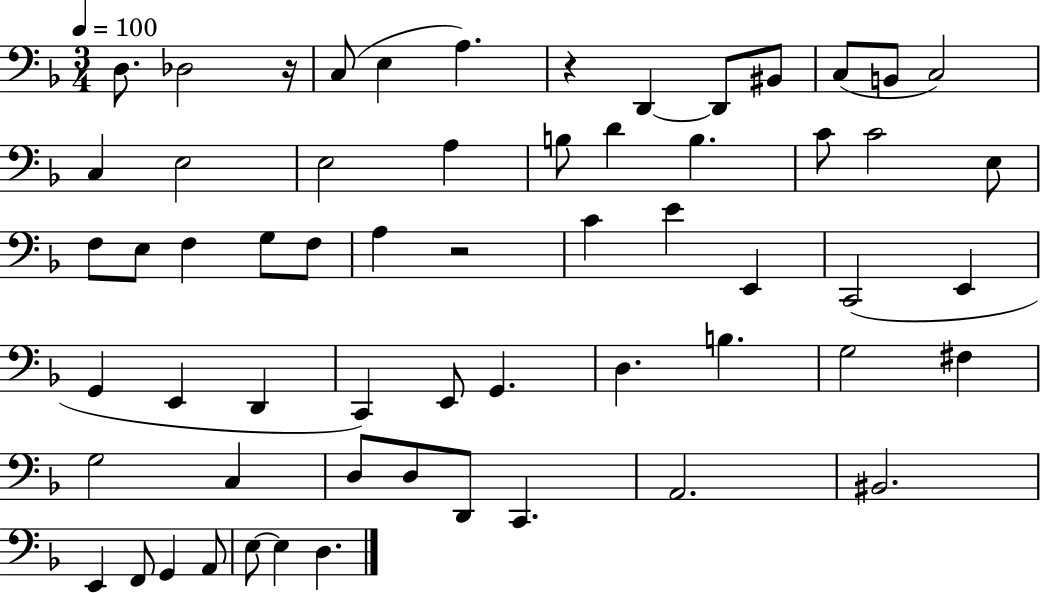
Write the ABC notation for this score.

X:1
T:
M:3/4
L:1/8
Q:1/4=100
K:F clef=bass
D,3/2 _D,4 z/2 | (C, E,2 A,3) | z2 D,,2- D,, ^B,, | (C, =B,, C,4) |
C,2 E,4 | E,4 A,2 | =B, D2 =B,3 | C C4 E, |
F, E, F,2 G, F, | A,2 z4 | C2 E2 E,,2 | (C,,4 E,,2 |
G,,2 E,,2 D,,2 | C,,2) E,, G,,3 | D,3 =B,3 | G,4 ^F,2 |
G,4 C,2 | D, D, D,, C,,3 | A,,6 | ^B,,6 |
E,,2 F,, G,,2 A,, | E,- E,2 D,3 |]